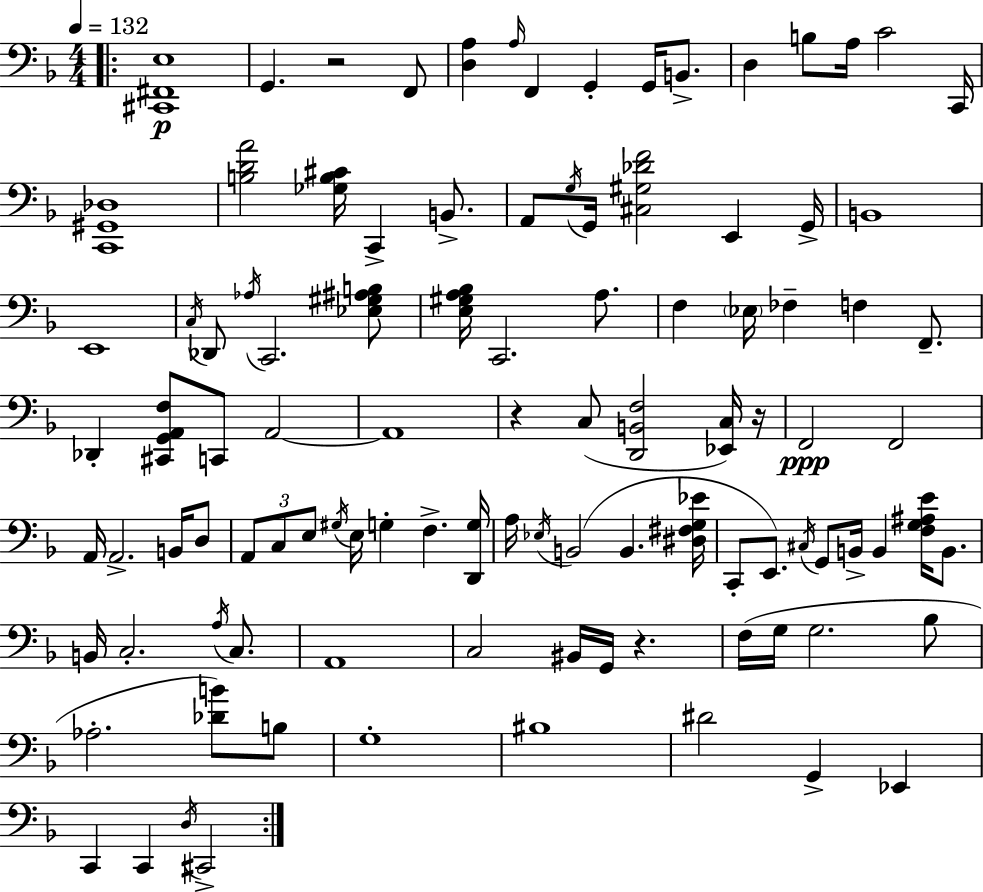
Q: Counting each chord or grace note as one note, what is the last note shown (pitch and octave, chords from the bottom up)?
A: C#2